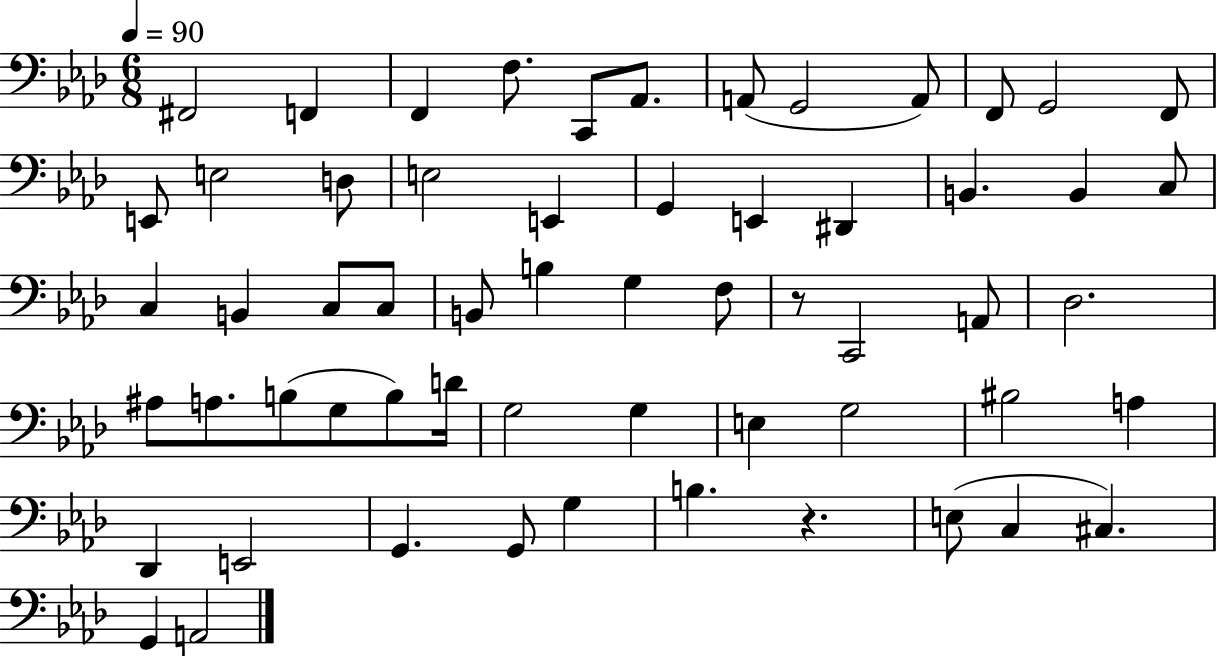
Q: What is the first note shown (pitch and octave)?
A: F#2